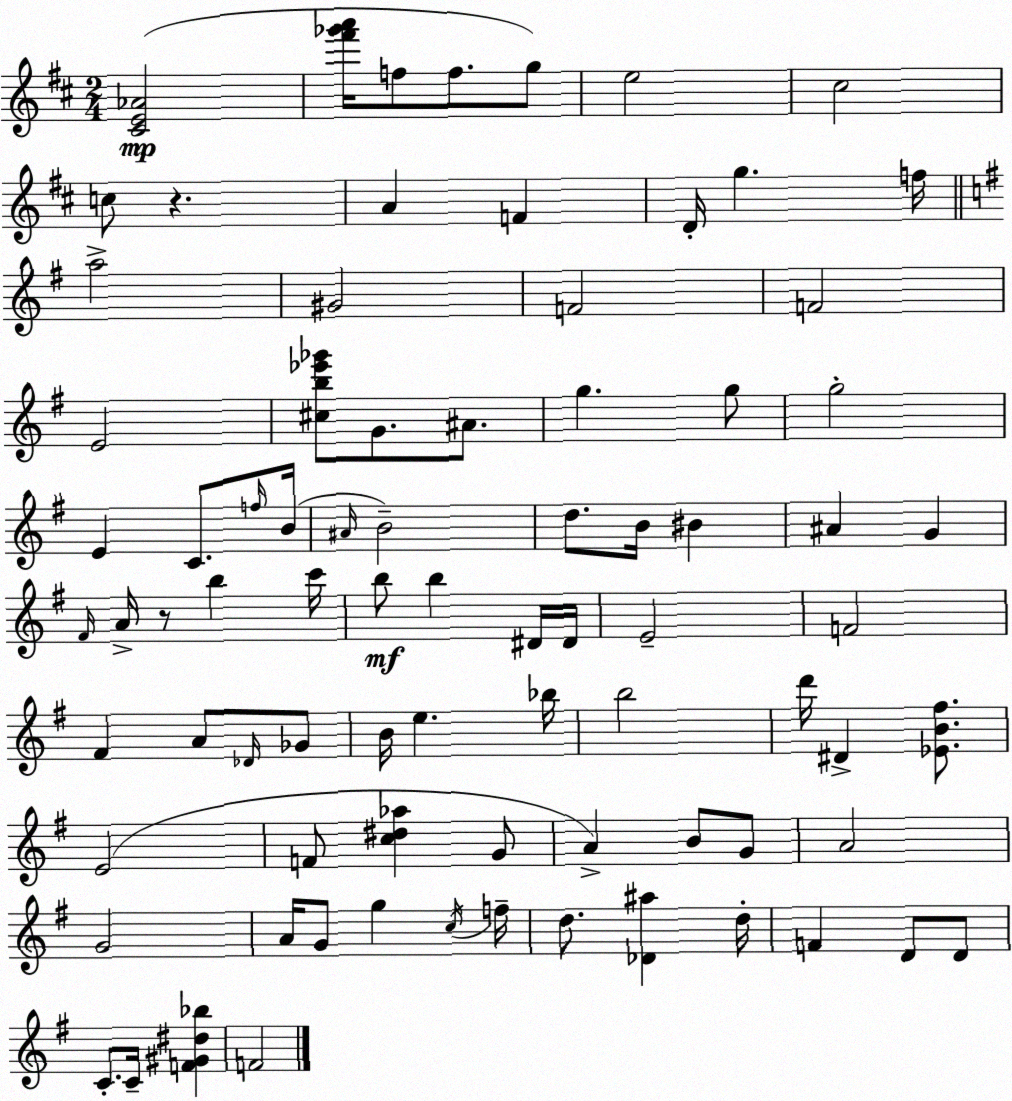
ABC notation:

X:1
T:
M:2/4
L:1/8
K:D
(!mp![CE_A]4 | [f'_g'a']/2 =f =f3/2 =g) | e4 | c4 |
=c z3 | A2 =F2 | .D/2 g3 =f/2 ||
K:Em
!accent!a4 | ^G4 | =F4 | =F4 |
E4 | [^cb_e'_g'] =G3/2 ^A3/2 | g3 g | .g4 |
E2 C3/2 {=f/2} (B/2 | {^A/2} !tenuto!B4) | d3/2 B/2 ^B2 | ^A2 G2 |
{F/2} !accent!A/2 z b2 c'/2 | !mf!b b2 ^D/2 ^D/2 | !tenuto!E4 | =F4 |
F2 A {_D/2} _G | B/2 e3 _b/2 | b4 | d'/2 !accent!^D2 [_EBf]3/2 |
(E4 | =F [c^d_a]2 G | !accent!A2) B G | A4 |
G4 | A/2 G g2 {/c/2} !tenuto!=f/2 | d3/2 [_D^a]2 .=d/2 | =F2 D D |
.C3/2 !tenuto!C/2 [=F^G^d_b]2 | =F4 |]